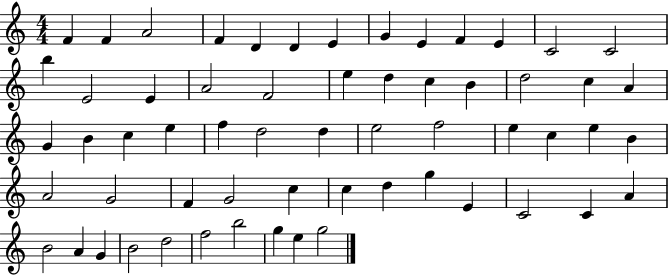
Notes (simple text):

F4/q F4/q A4/h F4/q D4/q D4/q E4/q G4/q E4/q F4/q E4/q C4/h C4/h B5/q E4/h E4/q A4/h F4/h E5/q D5/q C5/q B4/q D5/h C5/q A4/q G4/q B4/q C5/q E5/q F5/q D5/h D5/q E5/h F5/h E5/q C5/q E5/q B4/q A4/h G4/h F4/q G4/h C5/q C5/q D5/q G5/q E4/q C4/h C4/q A4/q B4/h A4/q G4/q B4/h D5/h F5/h B5/h G5/q E5/q G5/h